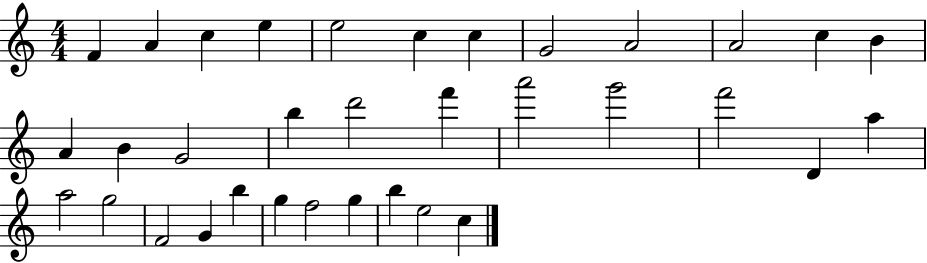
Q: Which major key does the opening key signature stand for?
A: C major